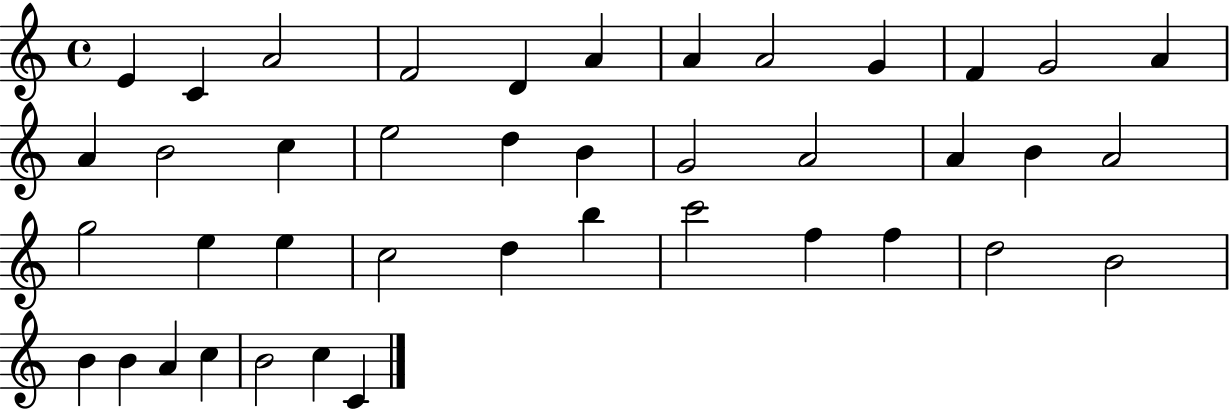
{
  \clef treble
  \time 4/4
  \defaultTimeSignature
  \key c \major
  e'4 c'4 a'2 | f'2 d'4 a'4 | a'4 a'2 g'4 | f'4 g'2 a'4 | \break a'4 b'2 c''4 | e''2 d''4 b'4 | g'2 a'2 | a'4 b'4 a'2 | \break g''2 e''4 e''4 | c''2 d''4 b''4 | c'''2 f''4 f''4 | d''2 b'2 | \break b'4 b'4 a'4 c''4 | b'2 c''4 c'4 | \bar "|."
}